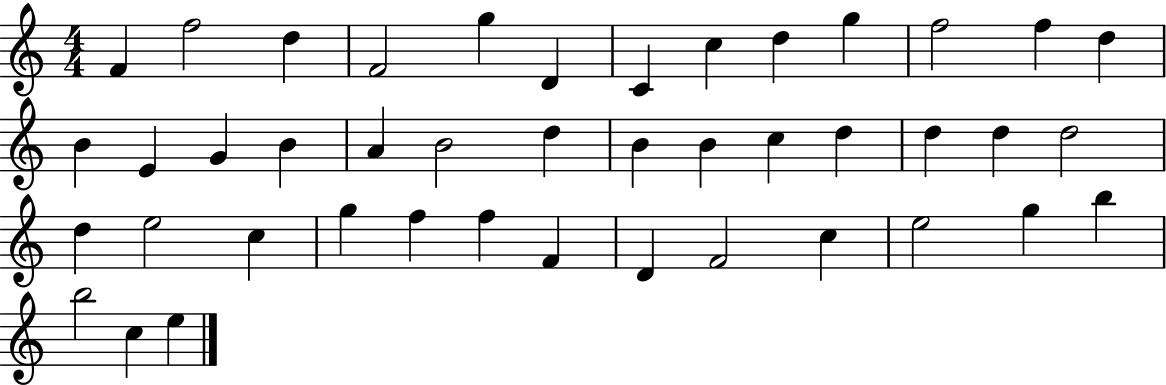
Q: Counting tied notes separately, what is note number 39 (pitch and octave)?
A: G5